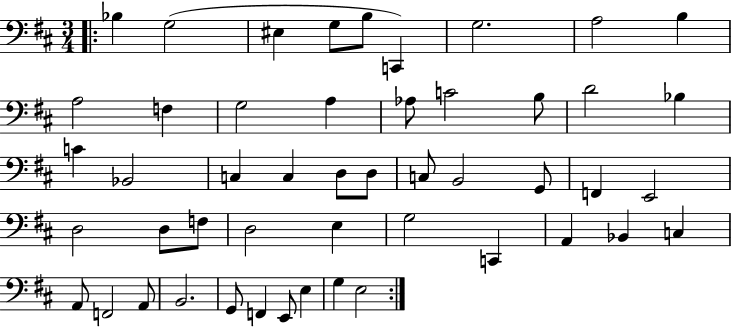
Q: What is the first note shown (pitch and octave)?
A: Bb3